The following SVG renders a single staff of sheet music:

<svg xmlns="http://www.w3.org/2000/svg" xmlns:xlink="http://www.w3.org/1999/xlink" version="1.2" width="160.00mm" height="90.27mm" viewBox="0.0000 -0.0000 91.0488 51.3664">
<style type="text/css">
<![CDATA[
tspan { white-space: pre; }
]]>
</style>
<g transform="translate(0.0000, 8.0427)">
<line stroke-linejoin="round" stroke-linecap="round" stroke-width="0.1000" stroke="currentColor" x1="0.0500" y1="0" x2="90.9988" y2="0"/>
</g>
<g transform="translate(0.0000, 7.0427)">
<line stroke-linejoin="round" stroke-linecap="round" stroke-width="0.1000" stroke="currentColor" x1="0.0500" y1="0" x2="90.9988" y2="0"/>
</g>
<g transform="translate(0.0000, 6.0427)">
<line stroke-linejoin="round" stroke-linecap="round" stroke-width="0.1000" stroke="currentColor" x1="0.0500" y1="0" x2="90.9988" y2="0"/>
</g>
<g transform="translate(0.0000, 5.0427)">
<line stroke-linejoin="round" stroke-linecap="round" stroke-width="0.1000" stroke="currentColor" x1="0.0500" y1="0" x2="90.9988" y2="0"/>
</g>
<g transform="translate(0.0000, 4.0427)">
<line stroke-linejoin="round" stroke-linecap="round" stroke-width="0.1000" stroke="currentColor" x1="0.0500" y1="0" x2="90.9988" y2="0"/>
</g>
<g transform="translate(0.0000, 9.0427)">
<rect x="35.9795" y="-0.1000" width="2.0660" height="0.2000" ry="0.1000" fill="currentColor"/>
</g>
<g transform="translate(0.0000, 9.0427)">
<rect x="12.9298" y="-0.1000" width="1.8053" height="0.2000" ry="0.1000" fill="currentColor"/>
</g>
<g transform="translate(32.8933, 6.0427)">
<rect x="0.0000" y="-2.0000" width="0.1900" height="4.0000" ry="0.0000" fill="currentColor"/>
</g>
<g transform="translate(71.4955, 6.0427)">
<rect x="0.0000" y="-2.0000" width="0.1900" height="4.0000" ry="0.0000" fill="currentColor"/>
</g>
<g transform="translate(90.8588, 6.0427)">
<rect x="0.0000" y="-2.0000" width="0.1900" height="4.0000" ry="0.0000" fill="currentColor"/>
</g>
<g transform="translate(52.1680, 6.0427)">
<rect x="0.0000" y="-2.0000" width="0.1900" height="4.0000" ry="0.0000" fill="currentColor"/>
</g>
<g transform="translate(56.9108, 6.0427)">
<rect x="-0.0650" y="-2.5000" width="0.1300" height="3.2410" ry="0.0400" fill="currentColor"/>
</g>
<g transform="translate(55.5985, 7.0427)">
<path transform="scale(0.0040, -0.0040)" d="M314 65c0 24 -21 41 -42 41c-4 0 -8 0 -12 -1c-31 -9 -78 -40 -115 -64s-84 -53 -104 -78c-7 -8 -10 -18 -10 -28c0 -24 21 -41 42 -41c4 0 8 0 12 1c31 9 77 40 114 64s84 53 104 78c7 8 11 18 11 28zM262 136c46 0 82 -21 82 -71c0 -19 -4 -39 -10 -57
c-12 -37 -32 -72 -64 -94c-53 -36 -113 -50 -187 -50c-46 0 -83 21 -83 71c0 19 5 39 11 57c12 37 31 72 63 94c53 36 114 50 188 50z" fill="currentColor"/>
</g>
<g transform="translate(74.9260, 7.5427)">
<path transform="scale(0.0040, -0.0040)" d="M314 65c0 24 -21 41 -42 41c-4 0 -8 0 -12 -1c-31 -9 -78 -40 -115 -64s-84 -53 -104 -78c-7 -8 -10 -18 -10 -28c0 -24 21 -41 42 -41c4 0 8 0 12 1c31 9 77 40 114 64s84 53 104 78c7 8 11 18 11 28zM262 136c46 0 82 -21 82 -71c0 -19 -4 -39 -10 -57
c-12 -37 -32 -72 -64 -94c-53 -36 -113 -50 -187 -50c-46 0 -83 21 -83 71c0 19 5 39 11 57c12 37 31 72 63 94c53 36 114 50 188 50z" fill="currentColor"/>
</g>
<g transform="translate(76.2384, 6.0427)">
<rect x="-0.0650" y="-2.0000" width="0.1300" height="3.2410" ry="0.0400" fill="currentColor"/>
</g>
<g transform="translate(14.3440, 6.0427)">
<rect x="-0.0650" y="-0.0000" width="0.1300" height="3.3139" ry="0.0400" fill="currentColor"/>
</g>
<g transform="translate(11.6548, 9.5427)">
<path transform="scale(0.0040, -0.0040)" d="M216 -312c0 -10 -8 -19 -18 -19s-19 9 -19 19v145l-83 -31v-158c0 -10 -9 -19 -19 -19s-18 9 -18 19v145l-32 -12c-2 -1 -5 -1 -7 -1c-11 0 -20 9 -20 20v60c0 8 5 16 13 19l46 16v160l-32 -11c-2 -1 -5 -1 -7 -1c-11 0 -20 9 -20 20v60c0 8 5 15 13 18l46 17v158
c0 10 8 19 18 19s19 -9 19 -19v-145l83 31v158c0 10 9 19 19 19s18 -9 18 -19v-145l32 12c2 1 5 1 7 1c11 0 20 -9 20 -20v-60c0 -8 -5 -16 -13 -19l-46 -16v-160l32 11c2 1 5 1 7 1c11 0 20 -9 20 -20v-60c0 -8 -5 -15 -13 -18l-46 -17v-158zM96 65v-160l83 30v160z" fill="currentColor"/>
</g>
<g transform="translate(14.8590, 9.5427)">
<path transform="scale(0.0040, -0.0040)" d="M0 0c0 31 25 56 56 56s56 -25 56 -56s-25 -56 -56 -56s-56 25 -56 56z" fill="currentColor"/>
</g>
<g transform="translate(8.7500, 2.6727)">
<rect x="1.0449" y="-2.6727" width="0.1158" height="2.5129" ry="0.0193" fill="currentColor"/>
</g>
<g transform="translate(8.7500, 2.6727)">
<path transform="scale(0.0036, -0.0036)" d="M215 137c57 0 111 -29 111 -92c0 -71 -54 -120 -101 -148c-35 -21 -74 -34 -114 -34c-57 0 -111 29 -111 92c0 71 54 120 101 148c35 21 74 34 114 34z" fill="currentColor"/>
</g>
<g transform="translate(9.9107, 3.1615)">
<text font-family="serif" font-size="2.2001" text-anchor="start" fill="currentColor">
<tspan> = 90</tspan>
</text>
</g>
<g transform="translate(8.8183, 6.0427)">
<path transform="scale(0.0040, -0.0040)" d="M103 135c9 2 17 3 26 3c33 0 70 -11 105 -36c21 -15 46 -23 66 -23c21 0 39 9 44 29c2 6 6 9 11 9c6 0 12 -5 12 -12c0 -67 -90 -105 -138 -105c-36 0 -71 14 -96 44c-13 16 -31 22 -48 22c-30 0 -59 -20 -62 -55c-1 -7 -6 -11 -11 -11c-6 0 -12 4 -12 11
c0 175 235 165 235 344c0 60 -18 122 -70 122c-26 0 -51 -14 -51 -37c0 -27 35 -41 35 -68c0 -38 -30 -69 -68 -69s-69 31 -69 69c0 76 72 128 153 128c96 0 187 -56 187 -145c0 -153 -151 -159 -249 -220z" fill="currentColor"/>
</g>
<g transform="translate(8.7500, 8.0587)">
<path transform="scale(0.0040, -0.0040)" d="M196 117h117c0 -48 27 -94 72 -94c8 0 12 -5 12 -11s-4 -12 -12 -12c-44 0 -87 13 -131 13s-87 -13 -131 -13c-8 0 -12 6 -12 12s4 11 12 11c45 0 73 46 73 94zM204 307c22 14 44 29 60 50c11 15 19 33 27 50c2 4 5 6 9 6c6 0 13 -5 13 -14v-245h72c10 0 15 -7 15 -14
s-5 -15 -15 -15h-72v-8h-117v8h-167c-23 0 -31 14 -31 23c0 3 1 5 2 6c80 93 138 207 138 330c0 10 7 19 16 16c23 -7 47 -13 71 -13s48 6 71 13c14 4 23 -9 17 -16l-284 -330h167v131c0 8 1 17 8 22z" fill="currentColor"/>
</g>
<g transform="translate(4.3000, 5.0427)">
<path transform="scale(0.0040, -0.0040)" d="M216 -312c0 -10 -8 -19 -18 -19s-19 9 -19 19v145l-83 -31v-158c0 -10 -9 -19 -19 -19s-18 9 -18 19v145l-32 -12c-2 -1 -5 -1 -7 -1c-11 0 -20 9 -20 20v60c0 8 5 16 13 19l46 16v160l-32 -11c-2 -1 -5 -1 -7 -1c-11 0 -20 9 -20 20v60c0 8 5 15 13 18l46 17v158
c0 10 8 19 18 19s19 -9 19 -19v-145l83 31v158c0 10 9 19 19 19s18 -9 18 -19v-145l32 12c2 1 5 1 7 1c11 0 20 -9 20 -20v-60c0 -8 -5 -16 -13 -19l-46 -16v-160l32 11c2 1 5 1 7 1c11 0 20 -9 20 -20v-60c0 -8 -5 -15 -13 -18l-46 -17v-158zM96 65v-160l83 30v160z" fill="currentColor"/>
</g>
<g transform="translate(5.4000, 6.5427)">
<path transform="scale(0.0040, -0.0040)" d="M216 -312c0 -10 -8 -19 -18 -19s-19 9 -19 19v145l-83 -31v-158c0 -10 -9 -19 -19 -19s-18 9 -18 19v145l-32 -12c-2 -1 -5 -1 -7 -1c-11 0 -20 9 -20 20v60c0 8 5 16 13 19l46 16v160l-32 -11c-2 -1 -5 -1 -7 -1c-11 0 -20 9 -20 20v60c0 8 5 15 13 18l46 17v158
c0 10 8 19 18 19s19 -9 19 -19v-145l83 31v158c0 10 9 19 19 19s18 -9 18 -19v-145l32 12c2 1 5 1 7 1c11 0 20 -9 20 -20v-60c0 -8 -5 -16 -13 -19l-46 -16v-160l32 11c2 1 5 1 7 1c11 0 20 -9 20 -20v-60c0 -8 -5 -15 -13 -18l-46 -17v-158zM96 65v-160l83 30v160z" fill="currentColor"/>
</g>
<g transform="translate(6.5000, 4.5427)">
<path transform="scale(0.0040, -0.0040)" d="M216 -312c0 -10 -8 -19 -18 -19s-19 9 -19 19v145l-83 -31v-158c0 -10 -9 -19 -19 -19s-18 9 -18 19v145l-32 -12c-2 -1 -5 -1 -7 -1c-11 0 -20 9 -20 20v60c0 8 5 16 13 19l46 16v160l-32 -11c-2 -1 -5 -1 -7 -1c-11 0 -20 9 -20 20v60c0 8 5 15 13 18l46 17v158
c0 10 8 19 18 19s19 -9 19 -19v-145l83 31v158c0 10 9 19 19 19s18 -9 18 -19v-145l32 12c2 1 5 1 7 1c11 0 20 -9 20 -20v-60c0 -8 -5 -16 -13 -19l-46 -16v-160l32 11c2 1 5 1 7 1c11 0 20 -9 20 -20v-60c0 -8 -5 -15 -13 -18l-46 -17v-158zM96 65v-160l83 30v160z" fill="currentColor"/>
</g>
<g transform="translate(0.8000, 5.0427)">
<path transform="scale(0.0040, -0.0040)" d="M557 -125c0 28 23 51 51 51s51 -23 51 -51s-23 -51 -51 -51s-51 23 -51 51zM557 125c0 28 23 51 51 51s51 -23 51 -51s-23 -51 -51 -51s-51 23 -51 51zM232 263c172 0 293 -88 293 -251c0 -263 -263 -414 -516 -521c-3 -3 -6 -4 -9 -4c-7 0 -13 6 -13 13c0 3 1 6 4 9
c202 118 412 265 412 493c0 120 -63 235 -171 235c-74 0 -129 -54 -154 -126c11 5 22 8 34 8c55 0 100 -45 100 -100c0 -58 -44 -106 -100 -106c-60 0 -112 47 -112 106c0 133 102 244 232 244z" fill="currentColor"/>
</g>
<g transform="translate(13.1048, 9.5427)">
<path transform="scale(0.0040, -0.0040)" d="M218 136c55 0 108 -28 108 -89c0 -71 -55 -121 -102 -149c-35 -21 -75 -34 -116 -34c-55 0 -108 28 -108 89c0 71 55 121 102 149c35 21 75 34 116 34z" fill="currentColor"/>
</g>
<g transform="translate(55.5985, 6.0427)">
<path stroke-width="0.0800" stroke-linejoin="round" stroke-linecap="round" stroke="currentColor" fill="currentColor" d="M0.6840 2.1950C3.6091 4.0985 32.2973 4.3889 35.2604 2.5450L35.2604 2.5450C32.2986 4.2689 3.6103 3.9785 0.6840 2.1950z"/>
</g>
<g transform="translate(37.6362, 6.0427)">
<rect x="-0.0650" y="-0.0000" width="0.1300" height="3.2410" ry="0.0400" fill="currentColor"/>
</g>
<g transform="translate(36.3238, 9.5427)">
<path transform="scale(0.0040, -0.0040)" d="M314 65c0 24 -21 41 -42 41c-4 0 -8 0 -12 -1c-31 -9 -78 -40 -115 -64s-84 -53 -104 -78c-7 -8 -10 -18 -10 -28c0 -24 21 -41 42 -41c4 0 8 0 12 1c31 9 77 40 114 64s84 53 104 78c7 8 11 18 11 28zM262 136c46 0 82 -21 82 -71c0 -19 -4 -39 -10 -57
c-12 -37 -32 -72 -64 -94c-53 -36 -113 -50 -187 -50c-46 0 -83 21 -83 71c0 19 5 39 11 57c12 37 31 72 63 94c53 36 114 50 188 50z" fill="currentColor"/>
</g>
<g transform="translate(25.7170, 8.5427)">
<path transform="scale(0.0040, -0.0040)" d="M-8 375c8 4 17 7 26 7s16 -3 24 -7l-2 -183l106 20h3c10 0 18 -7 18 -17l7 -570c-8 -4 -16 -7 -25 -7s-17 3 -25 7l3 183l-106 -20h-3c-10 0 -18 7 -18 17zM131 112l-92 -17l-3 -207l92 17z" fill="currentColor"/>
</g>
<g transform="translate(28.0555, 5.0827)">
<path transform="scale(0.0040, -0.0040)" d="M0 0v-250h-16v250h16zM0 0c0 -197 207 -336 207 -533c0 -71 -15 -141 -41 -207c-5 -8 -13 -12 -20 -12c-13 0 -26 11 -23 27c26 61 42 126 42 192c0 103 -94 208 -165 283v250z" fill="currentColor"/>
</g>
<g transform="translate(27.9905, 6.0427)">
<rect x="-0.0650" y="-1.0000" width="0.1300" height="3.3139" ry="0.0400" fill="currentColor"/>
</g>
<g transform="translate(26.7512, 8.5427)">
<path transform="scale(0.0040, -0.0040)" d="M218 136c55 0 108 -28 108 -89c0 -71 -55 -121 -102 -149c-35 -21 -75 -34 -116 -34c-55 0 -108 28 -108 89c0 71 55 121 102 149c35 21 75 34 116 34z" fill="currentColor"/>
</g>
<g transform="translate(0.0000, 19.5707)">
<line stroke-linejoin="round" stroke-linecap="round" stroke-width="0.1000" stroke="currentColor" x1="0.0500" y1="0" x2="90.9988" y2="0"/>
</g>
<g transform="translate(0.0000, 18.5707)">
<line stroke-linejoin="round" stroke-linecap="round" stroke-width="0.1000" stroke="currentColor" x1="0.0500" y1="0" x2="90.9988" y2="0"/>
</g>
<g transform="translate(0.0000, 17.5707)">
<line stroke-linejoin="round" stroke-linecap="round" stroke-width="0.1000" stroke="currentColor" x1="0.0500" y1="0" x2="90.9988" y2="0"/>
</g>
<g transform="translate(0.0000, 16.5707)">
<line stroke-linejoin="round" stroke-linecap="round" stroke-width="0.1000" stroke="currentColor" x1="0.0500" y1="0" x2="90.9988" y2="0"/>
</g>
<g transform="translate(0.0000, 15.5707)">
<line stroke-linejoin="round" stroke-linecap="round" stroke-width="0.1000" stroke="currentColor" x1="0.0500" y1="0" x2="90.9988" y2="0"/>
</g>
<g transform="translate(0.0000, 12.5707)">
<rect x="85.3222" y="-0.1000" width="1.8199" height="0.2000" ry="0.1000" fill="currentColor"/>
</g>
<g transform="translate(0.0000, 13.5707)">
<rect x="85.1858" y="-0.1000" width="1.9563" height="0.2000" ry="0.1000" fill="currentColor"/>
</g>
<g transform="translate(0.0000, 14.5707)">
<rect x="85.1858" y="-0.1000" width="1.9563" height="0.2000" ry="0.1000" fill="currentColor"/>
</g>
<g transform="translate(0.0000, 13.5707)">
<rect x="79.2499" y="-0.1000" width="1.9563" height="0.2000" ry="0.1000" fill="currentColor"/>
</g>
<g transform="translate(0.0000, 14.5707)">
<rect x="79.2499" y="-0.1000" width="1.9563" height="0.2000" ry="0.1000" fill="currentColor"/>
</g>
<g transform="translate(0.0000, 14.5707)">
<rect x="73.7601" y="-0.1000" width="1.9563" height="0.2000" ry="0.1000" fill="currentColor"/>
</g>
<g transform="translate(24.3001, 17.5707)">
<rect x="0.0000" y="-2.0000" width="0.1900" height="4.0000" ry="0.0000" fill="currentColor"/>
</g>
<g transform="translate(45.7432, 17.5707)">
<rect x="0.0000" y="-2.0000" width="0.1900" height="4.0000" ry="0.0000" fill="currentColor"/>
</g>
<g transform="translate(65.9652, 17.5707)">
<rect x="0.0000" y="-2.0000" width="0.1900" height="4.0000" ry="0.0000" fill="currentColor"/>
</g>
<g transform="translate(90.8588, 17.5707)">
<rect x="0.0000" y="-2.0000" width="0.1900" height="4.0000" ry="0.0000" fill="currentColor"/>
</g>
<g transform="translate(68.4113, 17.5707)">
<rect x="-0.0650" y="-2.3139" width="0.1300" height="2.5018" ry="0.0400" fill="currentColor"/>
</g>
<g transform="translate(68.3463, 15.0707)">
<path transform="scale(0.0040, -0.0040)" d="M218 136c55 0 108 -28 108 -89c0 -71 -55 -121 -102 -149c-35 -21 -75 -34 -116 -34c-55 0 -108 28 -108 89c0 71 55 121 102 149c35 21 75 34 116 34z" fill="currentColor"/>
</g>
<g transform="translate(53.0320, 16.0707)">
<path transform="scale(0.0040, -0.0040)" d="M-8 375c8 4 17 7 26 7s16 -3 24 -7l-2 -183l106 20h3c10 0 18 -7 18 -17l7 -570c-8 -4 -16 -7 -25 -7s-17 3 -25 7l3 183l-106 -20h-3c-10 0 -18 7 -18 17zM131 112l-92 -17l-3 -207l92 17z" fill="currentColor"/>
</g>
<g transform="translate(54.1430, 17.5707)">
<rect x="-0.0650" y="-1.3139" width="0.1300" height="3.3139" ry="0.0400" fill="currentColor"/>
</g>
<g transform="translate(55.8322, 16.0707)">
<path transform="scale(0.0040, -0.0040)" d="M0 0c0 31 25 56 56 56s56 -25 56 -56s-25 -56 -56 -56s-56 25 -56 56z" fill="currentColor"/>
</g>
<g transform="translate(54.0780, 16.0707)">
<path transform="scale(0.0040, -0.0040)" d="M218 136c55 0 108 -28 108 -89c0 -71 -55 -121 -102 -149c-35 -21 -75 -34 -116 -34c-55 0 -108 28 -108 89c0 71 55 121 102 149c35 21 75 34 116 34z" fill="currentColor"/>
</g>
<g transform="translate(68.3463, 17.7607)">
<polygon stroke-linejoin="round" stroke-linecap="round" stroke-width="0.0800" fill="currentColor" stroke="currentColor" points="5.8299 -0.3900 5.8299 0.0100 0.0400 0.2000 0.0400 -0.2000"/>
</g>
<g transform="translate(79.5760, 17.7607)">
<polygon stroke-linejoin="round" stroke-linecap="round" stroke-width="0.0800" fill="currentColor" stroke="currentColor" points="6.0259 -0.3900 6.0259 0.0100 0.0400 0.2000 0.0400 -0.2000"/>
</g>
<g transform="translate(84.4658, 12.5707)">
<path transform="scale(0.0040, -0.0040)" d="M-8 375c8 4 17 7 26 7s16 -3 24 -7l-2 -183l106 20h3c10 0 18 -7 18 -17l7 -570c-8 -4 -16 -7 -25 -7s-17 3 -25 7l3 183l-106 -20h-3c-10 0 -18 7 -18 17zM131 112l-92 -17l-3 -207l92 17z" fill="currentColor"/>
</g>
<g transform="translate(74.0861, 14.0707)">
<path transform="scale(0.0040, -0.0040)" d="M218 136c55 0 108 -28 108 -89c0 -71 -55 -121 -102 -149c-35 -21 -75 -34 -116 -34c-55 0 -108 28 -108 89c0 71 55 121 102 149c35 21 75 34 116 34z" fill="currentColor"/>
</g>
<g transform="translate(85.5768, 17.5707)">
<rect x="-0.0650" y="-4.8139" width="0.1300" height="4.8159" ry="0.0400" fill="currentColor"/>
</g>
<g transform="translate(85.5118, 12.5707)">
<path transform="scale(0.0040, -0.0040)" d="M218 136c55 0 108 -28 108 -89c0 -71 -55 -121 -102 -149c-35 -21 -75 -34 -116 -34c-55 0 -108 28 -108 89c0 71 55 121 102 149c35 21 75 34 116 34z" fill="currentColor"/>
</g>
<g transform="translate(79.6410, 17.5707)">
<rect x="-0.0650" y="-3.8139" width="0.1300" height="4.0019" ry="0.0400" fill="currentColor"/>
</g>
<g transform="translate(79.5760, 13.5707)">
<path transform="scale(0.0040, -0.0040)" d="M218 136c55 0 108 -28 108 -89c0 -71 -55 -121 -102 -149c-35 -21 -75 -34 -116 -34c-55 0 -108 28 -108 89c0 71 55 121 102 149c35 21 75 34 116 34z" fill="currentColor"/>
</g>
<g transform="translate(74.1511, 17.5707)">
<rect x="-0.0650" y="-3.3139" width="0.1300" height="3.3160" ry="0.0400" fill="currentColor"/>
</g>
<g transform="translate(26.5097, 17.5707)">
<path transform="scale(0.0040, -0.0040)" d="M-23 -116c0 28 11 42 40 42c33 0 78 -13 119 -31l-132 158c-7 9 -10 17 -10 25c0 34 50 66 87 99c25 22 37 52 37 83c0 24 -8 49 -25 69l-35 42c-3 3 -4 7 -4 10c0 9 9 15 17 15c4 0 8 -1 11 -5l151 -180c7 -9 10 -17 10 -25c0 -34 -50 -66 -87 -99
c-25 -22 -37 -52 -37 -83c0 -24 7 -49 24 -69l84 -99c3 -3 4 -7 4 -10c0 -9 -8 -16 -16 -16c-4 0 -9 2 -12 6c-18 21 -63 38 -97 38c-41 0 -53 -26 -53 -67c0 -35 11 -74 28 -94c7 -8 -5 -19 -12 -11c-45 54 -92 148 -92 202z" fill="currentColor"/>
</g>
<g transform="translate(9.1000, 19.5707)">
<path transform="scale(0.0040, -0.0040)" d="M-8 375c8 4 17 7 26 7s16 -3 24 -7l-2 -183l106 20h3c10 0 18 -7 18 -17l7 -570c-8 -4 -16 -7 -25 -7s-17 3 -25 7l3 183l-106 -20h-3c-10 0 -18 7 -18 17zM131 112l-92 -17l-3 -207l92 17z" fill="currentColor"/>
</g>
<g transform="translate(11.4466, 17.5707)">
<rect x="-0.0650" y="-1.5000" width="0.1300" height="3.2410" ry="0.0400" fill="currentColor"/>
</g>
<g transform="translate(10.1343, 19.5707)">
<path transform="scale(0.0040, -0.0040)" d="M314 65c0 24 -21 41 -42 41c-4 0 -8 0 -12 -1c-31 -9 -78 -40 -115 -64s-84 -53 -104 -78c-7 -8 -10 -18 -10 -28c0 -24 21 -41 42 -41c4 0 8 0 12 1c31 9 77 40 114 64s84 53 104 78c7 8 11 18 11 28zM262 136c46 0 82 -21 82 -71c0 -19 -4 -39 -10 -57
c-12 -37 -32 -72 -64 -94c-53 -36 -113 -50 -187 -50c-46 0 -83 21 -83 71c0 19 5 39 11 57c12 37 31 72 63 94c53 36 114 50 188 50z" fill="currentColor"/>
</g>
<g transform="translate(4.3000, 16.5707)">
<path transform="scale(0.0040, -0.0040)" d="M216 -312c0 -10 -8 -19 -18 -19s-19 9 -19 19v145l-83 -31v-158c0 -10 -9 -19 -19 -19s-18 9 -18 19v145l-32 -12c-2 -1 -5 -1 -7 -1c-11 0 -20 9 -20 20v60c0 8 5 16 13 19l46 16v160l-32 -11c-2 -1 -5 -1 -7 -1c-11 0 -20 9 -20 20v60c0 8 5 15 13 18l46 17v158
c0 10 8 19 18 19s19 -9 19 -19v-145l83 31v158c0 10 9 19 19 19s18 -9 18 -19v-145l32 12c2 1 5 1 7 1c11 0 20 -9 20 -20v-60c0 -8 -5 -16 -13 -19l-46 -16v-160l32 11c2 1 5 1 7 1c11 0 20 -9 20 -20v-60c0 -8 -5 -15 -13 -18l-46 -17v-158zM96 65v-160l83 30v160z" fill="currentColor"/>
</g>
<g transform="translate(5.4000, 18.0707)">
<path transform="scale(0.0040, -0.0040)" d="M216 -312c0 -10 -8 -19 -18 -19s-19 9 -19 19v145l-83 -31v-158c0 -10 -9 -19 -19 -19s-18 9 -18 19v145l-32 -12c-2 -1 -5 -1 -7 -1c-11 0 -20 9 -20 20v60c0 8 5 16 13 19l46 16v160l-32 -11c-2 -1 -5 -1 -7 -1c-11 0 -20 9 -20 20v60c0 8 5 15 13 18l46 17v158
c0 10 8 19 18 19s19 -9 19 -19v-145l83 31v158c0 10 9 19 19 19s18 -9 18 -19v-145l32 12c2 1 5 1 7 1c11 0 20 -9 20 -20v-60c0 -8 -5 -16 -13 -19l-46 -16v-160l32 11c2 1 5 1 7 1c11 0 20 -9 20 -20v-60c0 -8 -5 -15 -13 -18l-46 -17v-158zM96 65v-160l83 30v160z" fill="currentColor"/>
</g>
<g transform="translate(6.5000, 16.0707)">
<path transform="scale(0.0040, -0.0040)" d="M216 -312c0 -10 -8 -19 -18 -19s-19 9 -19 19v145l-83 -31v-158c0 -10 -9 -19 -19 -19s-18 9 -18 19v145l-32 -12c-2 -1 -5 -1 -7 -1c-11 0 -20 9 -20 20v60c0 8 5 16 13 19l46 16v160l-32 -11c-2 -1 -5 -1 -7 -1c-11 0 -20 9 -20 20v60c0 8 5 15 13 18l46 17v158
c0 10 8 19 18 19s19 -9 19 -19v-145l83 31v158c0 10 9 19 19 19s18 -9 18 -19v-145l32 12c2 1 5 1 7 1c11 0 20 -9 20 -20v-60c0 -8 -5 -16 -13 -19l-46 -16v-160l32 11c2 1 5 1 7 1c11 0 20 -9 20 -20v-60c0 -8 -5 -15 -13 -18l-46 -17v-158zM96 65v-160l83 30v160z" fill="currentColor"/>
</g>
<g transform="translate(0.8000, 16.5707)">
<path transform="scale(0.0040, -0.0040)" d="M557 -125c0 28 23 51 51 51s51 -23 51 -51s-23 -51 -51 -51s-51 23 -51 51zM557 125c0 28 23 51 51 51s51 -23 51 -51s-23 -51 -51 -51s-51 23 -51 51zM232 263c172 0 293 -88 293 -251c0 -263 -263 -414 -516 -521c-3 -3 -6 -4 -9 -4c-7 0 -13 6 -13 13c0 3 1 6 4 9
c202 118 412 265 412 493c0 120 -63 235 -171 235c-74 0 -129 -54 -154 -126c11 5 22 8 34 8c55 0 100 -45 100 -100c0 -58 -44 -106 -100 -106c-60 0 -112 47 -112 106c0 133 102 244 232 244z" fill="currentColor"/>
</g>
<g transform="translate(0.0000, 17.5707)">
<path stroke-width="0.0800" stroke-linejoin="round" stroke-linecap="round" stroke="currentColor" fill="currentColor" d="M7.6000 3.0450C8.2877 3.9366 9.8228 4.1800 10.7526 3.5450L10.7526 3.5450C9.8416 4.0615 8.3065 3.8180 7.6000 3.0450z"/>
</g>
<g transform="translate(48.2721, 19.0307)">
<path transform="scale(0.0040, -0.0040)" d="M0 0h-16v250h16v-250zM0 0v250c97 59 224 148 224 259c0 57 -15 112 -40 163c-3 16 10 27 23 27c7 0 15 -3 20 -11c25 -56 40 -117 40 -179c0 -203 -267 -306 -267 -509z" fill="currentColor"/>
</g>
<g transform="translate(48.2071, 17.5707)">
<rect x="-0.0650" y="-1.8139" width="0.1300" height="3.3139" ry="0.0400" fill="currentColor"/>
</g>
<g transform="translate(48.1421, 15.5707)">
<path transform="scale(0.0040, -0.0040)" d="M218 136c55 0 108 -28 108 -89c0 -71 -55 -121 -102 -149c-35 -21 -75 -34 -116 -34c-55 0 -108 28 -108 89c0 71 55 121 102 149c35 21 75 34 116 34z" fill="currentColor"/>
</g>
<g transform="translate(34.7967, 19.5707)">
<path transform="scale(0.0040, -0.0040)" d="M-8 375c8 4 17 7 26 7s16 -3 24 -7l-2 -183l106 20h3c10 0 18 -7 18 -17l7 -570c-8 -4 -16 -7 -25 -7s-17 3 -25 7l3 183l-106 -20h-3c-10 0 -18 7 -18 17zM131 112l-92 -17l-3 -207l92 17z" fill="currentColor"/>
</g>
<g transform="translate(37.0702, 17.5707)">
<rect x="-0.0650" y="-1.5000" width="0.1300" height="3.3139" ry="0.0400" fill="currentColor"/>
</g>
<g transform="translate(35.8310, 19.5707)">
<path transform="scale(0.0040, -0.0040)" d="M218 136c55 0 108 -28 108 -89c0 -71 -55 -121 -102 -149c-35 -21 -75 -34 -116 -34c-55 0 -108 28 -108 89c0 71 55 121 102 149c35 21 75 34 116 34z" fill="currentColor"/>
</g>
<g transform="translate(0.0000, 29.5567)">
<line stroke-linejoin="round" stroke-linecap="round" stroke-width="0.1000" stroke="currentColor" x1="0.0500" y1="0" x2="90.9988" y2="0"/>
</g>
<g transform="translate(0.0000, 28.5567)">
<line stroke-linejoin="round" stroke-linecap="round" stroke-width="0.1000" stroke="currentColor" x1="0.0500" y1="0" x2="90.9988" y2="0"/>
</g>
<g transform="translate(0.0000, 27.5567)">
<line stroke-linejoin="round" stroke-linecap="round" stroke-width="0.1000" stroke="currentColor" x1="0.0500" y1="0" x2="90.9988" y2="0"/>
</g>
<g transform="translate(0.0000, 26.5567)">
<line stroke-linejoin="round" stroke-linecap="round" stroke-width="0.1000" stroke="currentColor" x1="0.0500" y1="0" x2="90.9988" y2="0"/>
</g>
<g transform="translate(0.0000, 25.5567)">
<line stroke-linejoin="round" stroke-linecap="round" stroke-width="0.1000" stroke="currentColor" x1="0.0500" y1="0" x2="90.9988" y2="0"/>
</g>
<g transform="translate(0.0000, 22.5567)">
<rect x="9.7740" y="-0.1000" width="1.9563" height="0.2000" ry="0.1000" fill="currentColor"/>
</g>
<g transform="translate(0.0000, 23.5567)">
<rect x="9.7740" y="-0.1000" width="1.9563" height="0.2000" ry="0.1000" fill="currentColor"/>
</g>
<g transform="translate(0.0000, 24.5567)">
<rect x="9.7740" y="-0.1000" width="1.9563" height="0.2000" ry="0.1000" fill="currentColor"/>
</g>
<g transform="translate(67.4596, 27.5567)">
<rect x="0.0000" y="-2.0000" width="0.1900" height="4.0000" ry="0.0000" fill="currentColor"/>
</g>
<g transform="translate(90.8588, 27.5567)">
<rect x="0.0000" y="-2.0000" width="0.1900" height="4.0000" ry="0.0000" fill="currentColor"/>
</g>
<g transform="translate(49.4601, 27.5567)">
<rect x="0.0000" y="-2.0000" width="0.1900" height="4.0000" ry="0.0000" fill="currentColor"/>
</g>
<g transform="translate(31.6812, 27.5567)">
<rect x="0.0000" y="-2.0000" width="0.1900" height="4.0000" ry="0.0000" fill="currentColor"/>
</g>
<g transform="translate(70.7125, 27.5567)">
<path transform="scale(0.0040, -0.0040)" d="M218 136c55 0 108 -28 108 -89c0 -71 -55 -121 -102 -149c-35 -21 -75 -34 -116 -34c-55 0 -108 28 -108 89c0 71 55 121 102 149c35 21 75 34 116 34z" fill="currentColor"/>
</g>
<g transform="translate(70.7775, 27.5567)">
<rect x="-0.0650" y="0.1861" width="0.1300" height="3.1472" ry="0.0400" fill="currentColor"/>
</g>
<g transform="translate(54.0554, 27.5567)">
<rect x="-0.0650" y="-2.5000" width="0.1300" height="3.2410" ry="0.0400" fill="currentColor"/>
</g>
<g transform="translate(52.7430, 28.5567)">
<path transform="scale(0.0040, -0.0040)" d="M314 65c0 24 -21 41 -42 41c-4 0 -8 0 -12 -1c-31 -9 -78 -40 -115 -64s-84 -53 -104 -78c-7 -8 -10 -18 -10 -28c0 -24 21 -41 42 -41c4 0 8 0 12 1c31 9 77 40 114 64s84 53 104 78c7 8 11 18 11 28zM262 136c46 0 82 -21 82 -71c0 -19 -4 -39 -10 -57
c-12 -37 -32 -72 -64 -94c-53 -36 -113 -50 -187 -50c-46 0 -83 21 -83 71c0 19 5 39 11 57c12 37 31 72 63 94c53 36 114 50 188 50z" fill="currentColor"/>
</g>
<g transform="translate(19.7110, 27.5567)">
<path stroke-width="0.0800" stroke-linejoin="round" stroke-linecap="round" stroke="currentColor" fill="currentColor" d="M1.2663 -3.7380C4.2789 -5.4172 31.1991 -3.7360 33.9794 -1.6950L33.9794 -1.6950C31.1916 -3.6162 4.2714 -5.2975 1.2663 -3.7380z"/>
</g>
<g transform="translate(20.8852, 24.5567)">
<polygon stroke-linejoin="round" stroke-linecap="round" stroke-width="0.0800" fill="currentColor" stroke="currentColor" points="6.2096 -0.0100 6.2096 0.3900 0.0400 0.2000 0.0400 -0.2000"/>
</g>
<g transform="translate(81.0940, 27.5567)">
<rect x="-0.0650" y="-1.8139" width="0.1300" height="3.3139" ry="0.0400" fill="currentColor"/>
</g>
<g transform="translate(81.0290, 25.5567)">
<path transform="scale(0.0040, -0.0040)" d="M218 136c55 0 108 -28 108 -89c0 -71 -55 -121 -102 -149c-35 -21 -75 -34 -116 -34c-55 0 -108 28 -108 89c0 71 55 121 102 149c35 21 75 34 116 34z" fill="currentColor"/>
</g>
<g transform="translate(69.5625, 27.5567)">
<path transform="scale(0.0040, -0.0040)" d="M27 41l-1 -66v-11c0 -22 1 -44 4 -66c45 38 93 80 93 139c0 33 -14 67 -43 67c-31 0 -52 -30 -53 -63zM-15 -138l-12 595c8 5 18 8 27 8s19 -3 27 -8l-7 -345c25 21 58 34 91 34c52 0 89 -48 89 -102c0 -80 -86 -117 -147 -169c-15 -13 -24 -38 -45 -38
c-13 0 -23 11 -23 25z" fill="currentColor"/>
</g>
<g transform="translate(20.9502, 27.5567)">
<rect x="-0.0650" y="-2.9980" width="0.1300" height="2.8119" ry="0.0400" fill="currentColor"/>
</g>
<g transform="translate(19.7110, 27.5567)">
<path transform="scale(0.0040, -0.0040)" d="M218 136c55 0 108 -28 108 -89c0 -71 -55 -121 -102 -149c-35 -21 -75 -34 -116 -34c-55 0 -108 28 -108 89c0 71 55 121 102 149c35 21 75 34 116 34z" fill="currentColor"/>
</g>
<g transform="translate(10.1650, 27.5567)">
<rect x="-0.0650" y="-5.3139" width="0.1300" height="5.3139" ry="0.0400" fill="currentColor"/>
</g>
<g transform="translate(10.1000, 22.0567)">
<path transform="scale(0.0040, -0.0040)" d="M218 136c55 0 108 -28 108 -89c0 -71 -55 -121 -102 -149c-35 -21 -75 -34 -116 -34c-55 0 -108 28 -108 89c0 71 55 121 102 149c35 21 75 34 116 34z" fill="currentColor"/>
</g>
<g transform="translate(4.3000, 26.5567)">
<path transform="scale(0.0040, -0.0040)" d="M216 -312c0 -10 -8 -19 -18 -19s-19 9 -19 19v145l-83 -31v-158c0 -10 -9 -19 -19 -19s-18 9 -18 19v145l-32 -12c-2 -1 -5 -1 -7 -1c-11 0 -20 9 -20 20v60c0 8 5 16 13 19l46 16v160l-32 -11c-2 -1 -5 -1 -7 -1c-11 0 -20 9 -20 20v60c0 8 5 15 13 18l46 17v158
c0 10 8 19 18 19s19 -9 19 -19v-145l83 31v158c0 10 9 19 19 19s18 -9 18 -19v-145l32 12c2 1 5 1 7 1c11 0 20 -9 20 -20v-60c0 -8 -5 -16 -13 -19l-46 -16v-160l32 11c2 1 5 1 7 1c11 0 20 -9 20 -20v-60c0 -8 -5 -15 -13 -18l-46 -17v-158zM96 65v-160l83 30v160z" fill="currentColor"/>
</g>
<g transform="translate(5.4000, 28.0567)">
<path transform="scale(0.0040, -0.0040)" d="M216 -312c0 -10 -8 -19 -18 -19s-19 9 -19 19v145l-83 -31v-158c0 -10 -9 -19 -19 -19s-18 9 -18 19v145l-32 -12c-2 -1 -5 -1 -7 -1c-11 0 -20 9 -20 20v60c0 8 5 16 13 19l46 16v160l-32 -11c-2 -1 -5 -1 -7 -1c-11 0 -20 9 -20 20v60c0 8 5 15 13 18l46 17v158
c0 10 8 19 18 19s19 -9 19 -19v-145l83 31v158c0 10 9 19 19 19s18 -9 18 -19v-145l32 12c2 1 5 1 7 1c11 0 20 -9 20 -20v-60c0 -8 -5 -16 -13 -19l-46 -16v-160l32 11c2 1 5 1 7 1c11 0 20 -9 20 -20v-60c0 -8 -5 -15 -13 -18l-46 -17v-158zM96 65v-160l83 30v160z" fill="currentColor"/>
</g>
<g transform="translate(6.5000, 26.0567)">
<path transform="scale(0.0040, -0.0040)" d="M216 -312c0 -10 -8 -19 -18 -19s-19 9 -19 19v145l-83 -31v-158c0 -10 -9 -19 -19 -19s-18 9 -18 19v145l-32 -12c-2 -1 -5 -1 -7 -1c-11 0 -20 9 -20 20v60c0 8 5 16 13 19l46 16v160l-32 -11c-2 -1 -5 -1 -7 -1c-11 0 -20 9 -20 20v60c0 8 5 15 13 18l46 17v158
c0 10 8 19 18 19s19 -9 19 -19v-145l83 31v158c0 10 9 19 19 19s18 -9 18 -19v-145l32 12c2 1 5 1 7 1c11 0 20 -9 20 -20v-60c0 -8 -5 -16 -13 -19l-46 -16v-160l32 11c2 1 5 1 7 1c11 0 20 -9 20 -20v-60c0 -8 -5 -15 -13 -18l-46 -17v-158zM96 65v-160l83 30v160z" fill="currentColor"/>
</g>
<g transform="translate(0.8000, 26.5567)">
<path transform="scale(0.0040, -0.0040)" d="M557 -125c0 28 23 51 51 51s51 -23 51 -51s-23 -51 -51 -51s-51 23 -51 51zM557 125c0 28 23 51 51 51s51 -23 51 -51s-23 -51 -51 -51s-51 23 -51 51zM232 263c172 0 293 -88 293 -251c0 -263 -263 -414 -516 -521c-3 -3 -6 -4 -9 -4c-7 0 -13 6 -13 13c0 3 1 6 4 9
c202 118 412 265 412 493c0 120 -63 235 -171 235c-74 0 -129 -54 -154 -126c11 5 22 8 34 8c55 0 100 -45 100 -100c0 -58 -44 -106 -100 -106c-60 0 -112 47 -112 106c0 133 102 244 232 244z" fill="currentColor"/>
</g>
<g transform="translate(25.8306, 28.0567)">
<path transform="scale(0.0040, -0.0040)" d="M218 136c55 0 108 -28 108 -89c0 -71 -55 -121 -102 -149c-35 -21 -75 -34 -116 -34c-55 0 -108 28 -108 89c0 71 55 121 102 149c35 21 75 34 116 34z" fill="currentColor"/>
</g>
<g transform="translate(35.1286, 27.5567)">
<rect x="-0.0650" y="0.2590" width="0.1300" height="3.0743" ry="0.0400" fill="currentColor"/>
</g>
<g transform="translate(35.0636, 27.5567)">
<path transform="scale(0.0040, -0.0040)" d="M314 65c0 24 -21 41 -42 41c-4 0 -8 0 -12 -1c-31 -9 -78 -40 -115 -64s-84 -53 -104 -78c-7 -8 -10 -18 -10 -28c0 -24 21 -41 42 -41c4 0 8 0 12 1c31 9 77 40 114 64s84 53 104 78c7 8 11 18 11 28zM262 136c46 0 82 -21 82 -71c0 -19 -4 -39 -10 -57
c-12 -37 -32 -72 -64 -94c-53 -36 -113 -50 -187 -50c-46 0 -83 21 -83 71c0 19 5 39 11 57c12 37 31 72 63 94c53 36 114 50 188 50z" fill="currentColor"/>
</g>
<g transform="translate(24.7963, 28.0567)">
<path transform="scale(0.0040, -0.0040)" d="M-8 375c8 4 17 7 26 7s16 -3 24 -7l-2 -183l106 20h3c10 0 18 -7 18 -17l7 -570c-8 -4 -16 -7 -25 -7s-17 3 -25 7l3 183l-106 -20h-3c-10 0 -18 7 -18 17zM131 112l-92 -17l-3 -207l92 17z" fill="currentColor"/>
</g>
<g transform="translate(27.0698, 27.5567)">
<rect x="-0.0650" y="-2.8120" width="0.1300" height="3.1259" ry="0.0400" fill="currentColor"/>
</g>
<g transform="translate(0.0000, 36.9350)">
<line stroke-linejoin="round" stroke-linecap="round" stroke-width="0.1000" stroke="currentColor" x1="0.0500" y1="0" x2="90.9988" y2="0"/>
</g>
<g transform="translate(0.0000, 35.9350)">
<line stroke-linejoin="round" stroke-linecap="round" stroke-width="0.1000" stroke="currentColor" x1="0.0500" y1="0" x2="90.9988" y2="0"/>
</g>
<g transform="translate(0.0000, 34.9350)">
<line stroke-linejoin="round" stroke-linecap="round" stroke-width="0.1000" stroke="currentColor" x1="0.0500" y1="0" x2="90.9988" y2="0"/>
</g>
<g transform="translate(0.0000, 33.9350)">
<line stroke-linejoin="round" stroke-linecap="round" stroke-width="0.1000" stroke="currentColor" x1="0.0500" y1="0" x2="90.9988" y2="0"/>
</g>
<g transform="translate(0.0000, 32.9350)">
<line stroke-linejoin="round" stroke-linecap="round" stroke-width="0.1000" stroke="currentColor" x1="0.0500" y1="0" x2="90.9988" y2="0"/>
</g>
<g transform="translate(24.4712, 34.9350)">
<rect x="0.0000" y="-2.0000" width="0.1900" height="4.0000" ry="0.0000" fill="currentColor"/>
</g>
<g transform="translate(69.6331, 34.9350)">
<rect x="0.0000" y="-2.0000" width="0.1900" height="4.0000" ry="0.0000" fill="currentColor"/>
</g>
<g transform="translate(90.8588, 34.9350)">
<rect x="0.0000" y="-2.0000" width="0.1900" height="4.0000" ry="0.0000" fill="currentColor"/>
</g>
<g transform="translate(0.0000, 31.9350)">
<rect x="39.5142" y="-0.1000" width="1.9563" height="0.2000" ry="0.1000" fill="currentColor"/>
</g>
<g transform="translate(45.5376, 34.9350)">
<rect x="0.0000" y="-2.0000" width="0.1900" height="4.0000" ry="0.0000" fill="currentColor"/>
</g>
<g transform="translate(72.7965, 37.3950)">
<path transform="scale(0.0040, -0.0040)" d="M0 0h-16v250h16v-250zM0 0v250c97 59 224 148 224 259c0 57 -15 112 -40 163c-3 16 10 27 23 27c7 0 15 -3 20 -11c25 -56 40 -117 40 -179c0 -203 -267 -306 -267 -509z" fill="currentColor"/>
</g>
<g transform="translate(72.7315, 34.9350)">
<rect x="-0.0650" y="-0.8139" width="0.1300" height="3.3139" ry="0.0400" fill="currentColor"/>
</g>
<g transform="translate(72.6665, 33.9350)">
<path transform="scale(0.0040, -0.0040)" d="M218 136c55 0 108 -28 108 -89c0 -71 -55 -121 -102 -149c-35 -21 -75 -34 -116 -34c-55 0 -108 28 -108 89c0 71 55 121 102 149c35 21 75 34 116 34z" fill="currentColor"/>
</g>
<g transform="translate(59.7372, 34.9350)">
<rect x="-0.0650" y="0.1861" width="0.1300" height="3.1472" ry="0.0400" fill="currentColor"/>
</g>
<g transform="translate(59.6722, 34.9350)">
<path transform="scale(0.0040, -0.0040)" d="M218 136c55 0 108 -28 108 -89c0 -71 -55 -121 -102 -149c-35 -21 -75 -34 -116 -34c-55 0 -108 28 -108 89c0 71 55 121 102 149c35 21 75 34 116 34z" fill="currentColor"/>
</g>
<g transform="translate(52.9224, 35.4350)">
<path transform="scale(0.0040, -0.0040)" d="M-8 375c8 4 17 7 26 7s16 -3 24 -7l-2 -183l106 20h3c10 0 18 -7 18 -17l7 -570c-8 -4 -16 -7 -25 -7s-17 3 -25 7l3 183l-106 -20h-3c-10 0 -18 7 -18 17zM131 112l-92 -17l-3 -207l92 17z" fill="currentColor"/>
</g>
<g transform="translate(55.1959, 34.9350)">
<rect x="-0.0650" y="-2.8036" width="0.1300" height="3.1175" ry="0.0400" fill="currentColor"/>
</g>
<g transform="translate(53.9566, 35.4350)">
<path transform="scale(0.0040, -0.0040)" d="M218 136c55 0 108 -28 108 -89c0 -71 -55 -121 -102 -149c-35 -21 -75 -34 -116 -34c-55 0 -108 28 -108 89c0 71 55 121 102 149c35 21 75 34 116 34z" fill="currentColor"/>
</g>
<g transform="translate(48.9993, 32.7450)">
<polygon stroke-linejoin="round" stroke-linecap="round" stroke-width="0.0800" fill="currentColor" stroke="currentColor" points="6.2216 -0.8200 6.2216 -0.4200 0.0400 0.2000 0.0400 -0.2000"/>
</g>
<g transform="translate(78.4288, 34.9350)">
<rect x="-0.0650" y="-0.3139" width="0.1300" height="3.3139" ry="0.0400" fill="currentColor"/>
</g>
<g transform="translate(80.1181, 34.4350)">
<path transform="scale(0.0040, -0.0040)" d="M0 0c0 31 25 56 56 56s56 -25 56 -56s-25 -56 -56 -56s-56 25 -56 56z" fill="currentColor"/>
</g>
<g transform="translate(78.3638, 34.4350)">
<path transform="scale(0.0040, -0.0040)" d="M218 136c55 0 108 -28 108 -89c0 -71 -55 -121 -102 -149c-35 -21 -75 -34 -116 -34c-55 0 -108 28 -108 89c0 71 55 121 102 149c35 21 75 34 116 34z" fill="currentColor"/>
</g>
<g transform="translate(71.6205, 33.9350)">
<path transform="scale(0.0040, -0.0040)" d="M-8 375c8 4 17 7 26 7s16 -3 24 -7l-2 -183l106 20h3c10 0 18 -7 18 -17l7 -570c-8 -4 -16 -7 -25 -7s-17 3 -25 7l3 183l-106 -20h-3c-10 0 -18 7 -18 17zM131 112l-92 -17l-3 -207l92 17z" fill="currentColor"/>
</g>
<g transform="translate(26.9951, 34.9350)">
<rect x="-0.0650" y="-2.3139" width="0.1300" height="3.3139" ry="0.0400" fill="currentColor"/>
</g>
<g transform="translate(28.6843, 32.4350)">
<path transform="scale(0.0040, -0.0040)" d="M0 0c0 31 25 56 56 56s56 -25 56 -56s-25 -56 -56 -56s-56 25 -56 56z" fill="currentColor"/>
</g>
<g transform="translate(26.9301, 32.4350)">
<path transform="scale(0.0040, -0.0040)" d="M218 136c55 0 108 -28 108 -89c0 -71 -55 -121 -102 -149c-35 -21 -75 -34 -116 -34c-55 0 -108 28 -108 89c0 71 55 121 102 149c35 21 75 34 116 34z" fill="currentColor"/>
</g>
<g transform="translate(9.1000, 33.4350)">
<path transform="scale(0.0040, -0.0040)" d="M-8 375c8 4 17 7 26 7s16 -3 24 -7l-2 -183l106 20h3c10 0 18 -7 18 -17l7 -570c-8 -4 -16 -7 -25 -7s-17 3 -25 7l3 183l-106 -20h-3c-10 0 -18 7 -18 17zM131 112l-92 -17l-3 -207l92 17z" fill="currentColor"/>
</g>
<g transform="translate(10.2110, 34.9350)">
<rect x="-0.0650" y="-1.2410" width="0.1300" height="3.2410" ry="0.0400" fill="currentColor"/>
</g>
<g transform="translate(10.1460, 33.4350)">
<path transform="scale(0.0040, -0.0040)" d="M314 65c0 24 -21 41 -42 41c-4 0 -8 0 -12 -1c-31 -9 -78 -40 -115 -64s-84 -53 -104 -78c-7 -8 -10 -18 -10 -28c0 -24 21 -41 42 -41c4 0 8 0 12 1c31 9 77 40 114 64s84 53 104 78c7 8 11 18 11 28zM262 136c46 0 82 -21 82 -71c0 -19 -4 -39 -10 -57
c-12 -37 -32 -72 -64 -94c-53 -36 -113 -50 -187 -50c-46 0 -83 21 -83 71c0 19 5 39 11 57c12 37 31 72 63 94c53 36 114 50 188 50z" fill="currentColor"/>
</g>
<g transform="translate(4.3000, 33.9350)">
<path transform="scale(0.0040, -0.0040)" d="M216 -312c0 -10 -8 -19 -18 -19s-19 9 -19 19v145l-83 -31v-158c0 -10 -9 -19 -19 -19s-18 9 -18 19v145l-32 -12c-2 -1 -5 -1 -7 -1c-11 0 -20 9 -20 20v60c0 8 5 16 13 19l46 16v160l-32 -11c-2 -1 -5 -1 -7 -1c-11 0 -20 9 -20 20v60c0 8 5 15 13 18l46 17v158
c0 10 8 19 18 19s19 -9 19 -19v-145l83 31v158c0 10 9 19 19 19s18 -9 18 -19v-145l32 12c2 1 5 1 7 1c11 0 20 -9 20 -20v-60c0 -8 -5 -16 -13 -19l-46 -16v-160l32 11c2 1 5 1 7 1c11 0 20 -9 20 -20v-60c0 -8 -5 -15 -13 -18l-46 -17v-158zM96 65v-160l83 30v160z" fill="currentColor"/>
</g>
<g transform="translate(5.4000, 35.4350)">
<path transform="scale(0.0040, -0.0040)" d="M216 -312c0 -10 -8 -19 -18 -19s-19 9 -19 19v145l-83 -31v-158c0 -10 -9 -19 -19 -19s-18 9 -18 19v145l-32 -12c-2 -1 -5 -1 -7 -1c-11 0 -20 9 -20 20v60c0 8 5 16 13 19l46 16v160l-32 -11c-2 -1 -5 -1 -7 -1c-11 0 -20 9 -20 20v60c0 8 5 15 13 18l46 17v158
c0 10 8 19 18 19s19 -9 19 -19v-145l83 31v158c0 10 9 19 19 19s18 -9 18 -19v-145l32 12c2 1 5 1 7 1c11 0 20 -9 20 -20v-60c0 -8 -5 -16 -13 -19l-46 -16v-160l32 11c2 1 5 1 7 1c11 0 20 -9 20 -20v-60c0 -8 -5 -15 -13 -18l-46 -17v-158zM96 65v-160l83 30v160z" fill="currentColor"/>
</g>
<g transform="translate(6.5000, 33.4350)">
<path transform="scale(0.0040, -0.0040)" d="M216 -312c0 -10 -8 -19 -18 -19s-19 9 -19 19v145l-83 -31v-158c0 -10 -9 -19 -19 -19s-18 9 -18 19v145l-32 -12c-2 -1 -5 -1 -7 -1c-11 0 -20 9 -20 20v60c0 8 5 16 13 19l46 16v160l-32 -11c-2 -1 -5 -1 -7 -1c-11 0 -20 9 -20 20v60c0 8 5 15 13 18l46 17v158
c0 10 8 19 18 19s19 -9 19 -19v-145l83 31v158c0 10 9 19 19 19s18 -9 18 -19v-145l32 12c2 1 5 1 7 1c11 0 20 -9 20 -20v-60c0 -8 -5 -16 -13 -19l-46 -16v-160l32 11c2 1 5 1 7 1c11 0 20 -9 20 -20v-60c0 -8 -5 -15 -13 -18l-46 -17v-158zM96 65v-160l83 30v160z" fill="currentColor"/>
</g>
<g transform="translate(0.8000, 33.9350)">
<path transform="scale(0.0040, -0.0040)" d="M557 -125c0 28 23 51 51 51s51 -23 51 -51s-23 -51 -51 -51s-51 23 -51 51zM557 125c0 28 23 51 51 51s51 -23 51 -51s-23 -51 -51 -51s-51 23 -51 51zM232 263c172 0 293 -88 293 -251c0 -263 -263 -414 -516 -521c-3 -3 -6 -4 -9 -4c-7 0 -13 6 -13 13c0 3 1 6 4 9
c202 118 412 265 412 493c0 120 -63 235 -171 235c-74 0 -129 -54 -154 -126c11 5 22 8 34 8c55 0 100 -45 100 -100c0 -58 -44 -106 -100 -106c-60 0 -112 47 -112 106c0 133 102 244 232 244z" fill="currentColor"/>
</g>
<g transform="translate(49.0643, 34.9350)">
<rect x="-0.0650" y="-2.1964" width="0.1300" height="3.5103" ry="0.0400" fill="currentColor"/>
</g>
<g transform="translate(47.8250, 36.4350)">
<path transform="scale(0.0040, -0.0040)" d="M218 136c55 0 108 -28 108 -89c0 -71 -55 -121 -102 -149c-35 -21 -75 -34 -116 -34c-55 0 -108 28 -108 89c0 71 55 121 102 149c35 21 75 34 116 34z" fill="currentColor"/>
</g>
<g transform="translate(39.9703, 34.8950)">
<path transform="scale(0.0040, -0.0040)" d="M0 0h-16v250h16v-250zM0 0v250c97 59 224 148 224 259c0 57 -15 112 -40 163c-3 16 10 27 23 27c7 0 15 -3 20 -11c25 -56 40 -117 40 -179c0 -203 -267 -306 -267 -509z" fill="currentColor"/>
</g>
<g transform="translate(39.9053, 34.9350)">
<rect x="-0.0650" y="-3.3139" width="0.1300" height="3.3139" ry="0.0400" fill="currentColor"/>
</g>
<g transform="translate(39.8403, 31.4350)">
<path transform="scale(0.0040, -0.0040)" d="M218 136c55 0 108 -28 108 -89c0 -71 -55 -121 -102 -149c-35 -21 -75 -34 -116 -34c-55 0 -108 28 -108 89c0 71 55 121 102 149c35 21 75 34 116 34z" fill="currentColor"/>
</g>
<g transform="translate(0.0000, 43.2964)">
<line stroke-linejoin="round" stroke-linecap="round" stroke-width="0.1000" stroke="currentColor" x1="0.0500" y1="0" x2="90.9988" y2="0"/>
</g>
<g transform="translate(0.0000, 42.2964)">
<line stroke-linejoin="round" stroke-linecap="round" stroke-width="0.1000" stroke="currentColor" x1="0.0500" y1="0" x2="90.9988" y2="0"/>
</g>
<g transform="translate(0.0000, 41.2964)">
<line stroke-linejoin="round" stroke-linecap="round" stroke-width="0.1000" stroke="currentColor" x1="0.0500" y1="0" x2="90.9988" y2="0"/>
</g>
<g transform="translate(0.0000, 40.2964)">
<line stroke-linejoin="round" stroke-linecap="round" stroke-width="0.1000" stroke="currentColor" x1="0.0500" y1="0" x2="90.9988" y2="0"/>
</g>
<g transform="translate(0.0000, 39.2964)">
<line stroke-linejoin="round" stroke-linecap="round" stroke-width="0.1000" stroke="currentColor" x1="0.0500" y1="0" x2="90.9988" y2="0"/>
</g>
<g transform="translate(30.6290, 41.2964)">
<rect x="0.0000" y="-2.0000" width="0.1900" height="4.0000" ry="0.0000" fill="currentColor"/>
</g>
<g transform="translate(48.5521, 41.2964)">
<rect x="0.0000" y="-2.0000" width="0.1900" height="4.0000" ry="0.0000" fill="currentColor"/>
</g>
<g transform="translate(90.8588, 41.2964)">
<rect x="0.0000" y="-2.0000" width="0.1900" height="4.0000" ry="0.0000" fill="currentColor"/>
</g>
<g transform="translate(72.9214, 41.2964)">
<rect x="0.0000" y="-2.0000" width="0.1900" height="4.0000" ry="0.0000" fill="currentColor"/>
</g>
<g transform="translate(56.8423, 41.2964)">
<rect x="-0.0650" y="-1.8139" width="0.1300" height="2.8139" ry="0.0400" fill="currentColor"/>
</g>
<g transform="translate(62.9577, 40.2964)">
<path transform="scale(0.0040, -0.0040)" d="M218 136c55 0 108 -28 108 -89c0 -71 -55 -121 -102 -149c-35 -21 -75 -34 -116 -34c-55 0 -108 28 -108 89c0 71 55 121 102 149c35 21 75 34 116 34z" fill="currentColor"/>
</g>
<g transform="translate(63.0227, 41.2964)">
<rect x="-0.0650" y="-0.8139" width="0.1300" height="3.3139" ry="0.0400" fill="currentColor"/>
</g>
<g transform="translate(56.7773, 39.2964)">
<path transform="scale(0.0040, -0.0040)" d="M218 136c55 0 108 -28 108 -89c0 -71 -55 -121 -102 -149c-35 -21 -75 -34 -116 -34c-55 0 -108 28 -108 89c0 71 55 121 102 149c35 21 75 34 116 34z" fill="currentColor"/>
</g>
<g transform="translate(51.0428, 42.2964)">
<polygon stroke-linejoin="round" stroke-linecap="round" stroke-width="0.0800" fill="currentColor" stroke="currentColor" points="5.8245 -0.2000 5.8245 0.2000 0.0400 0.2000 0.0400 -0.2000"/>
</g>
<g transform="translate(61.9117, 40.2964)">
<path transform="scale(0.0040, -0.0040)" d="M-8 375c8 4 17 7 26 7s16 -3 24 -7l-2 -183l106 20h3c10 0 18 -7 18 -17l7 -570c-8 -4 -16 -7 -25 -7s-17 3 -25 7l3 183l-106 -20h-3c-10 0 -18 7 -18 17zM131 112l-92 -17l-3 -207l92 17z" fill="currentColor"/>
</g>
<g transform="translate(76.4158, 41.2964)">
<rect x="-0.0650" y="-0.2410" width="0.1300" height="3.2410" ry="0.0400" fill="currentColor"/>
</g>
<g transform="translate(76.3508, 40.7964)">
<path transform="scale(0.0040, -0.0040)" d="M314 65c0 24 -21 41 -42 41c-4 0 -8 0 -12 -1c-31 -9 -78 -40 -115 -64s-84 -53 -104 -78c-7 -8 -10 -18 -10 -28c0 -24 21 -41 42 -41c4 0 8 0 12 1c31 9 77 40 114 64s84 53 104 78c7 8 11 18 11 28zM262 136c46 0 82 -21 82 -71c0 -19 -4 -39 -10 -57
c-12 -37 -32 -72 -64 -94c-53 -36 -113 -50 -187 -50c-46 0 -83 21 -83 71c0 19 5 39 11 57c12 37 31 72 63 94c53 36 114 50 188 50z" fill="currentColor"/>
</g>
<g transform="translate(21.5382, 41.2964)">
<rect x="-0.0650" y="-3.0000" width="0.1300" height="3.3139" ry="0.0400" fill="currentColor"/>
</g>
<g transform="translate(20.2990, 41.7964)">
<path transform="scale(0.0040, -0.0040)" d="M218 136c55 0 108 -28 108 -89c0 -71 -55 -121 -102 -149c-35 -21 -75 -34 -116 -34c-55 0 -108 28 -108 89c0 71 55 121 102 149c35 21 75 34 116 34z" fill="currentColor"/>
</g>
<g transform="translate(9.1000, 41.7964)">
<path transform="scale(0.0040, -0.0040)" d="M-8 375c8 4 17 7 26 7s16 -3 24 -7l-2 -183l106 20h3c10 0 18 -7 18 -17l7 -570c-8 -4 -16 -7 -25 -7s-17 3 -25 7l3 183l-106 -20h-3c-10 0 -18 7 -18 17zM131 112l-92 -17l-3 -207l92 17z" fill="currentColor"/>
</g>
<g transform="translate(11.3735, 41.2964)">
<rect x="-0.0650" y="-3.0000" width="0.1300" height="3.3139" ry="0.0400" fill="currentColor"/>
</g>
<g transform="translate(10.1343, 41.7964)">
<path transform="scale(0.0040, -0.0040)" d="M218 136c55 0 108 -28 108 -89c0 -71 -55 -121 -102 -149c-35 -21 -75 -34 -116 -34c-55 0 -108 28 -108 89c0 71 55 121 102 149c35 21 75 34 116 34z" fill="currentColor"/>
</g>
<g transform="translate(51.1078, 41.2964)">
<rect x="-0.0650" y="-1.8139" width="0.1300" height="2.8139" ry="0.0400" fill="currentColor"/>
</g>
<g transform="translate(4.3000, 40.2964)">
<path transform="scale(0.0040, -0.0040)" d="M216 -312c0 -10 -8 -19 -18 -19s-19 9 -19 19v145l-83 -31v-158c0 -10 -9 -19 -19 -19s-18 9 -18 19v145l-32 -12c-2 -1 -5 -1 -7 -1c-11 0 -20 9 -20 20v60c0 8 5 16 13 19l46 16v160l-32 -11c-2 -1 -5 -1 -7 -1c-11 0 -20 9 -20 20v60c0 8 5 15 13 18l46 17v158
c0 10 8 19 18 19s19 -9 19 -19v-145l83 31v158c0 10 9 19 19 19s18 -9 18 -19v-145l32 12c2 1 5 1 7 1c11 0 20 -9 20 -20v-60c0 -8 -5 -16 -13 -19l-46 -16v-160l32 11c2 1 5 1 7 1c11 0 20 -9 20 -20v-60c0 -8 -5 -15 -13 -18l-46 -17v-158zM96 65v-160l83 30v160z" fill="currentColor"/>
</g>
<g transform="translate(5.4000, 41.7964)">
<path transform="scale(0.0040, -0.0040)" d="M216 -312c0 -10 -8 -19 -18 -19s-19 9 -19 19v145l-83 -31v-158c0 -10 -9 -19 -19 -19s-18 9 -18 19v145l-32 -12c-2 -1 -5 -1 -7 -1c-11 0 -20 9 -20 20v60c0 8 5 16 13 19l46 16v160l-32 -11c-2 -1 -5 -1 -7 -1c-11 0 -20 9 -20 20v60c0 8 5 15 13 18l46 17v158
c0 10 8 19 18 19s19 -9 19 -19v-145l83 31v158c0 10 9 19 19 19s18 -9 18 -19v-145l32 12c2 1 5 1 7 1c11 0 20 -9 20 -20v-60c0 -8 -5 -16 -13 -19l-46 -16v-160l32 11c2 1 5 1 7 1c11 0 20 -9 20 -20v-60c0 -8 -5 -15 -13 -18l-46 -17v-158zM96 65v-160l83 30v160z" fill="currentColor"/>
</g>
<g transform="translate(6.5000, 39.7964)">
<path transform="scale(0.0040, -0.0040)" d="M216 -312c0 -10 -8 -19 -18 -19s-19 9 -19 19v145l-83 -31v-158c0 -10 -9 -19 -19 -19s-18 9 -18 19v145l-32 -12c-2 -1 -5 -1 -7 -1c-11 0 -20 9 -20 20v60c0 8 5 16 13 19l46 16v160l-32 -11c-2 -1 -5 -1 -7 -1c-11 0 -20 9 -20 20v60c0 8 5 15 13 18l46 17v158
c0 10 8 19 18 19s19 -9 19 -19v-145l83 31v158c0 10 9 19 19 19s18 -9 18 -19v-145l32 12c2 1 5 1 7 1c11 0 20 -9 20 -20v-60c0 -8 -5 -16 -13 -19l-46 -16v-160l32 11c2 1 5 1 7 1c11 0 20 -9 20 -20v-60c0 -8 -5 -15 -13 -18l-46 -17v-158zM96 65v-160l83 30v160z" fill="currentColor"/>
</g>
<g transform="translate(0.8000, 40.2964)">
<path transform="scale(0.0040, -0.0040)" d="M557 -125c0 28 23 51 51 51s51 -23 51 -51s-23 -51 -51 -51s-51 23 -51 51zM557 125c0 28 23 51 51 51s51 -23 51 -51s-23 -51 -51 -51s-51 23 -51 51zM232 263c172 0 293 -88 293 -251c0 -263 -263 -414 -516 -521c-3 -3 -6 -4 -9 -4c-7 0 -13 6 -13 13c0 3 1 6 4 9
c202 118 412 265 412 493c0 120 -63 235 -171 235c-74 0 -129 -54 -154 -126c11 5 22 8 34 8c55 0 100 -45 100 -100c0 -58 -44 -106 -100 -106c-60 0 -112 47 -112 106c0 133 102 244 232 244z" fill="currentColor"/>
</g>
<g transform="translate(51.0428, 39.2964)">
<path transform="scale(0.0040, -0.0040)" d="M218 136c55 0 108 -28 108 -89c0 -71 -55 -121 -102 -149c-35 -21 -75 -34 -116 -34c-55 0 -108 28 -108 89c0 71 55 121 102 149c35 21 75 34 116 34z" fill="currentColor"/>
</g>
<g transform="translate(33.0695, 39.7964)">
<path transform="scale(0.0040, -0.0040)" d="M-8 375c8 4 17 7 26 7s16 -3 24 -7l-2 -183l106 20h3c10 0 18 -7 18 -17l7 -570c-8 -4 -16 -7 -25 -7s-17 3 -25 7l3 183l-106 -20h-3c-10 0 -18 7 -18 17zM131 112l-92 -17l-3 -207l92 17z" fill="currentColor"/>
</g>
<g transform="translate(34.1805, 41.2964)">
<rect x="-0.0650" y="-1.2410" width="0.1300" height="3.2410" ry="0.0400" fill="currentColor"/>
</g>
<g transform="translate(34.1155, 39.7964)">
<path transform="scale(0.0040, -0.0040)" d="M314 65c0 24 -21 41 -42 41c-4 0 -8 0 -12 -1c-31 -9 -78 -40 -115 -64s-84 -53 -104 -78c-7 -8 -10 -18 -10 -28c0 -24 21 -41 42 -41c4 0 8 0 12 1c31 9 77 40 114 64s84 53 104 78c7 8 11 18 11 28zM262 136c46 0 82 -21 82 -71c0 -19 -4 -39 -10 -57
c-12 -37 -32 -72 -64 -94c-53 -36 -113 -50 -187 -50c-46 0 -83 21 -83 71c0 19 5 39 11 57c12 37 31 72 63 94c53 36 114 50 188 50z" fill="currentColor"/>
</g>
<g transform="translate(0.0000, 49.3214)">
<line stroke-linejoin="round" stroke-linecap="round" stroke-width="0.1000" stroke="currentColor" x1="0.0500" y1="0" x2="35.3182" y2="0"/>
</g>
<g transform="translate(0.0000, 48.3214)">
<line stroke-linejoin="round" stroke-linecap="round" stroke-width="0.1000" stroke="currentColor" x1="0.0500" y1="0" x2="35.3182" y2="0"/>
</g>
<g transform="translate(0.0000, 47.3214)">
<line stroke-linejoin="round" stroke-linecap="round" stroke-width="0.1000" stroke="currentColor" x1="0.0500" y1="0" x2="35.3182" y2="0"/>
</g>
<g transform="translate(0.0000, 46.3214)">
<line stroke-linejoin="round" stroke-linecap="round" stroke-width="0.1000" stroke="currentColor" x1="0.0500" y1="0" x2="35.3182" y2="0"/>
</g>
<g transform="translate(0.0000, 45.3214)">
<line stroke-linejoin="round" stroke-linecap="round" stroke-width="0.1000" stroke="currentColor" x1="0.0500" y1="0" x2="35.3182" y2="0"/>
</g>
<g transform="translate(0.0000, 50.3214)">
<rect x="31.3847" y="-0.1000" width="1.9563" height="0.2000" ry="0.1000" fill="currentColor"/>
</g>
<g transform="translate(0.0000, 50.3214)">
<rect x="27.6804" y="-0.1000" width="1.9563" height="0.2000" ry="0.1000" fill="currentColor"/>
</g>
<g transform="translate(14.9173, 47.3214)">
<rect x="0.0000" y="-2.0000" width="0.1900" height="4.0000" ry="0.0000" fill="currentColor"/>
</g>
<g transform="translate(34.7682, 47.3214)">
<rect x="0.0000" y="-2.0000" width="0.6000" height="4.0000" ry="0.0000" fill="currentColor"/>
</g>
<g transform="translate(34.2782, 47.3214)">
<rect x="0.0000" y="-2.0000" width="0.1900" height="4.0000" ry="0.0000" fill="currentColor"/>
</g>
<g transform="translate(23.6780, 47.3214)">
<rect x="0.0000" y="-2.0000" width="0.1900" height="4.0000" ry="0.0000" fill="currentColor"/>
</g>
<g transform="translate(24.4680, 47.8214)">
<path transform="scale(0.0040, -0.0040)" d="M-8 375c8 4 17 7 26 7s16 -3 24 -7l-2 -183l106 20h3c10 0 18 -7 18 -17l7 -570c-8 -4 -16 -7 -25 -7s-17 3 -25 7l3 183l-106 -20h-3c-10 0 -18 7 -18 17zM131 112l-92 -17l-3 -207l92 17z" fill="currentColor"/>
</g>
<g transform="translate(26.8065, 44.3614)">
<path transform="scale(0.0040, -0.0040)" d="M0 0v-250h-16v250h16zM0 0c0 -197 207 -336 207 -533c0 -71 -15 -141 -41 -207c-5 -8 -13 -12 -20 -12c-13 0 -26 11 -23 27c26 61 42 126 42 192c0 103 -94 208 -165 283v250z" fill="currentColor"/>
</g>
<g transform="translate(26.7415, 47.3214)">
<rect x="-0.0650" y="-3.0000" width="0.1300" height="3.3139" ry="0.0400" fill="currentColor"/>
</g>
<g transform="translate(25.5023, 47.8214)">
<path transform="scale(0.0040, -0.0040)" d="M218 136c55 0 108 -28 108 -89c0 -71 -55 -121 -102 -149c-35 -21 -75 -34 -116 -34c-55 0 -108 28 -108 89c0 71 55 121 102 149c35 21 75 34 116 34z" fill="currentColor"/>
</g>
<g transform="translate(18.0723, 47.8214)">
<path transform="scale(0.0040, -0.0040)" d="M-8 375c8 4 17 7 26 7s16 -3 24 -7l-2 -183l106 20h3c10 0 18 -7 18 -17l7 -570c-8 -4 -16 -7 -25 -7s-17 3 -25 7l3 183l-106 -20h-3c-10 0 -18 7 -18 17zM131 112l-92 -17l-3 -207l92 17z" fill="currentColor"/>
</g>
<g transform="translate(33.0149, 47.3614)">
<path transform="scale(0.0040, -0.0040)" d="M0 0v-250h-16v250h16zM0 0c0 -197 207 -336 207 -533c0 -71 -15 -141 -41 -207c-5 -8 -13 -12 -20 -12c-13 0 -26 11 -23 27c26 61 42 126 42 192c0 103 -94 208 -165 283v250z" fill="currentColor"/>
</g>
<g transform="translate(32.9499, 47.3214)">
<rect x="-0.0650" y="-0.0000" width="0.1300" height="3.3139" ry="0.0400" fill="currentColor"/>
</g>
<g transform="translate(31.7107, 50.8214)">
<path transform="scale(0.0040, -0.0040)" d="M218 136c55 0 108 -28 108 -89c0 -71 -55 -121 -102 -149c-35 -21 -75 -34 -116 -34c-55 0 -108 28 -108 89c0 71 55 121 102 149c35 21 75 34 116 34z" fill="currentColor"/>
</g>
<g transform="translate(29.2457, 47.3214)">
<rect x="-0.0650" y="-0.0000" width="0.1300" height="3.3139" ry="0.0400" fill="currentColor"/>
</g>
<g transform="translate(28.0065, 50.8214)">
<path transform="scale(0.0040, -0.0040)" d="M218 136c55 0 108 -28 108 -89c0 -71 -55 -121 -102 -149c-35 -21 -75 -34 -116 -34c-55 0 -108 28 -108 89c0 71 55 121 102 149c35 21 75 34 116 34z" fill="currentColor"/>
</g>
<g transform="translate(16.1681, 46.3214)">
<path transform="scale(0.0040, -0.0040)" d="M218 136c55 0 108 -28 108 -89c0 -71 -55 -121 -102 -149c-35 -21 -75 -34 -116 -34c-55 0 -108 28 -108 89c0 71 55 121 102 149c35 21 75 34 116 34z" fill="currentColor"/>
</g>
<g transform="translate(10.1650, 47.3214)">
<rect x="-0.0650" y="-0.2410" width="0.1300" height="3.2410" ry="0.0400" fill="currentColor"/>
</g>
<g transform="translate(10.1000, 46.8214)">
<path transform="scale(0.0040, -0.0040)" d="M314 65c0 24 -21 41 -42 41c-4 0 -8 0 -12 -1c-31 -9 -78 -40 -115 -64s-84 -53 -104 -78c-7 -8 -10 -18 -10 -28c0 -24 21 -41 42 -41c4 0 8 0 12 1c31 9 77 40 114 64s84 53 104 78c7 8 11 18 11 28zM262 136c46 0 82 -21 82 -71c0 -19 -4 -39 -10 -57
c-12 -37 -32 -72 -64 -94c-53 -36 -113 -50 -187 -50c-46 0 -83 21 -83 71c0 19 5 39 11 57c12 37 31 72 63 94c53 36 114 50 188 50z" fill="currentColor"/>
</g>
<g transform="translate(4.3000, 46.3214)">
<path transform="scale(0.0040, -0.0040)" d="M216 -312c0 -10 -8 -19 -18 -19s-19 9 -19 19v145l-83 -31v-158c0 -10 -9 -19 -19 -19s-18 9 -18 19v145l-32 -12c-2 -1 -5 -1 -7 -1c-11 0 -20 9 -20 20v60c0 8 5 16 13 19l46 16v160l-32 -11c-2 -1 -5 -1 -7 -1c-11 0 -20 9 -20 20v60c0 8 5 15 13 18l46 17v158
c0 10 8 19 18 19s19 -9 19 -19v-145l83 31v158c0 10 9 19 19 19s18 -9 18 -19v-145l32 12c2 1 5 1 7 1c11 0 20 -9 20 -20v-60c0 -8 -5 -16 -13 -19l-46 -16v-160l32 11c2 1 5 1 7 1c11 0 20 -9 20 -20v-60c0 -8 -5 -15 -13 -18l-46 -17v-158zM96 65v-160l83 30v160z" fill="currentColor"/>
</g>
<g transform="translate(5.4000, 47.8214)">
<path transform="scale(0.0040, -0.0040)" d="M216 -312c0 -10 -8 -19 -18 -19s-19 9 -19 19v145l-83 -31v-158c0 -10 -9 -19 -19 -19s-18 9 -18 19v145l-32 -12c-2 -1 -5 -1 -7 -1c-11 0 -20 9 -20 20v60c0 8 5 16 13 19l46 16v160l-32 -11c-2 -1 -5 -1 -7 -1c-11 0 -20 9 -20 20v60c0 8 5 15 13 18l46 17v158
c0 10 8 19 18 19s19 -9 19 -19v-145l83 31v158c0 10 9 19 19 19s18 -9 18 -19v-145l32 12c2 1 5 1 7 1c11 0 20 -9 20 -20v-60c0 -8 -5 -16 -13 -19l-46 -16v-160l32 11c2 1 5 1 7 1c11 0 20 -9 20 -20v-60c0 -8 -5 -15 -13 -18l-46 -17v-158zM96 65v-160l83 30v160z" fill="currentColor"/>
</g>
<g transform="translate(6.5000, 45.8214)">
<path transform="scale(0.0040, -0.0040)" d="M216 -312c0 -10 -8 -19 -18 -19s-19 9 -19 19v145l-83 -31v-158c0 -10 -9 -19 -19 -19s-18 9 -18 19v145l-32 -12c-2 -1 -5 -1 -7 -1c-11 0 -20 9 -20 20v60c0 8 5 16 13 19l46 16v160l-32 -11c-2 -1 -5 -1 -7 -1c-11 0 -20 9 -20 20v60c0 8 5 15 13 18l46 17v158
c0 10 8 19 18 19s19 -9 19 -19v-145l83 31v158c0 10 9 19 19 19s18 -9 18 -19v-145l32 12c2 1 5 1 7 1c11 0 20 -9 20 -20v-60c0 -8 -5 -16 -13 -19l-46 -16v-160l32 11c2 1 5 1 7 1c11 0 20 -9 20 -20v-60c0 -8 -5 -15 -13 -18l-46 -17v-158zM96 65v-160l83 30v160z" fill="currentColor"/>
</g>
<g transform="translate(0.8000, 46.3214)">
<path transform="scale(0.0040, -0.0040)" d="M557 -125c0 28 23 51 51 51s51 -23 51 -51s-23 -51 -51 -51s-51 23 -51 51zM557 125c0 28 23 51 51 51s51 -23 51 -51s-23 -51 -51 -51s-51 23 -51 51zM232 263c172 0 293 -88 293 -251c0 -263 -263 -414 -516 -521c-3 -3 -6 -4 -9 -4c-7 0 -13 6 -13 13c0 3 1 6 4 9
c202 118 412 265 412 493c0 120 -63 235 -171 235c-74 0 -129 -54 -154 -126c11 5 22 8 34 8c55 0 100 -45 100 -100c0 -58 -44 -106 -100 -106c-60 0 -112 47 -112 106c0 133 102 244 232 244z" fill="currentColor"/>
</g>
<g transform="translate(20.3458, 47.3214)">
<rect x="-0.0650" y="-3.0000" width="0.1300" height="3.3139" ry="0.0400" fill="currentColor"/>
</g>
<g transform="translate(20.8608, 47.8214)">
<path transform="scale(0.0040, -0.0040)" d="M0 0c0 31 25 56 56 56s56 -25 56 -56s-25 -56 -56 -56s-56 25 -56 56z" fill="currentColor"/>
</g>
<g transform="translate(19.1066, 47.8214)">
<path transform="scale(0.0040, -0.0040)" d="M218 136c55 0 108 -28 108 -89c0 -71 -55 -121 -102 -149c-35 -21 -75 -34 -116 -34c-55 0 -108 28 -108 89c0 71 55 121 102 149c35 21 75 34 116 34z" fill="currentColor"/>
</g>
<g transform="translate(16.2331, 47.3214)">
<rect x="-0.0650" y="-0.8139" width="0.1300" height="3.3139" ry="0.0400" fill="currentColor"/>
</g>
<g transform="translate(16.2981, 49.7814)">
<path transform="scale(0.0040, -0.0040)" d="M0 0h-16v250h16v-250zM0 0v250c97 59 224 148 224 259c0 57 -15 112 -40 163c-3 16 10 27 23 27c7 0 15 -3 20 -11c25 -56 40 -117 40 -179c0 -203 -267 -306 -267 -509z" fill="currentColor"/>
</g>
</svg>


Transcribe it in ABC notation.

X:1
T:
M:2/4
L:1/8
Q:1/4=90
K:A clef=bass
^D,,3 =F,, | D,,4 | (B,,4 | A,,4 |
=G,,4) | z2 =G,,2 | A, =G,3 | B, D E =G |
A2 (D, =C, | D,4 | B,,4) | _D,2 A,2 |
=G,4 | B,3 D | A,, =C, D,2 | =F, E,3 |
=C,2 =C,2 | =G,4 | A, A, =F,2 | E,4 |
E,4 | F, =C,3 | =C, D,,2 D,, |]